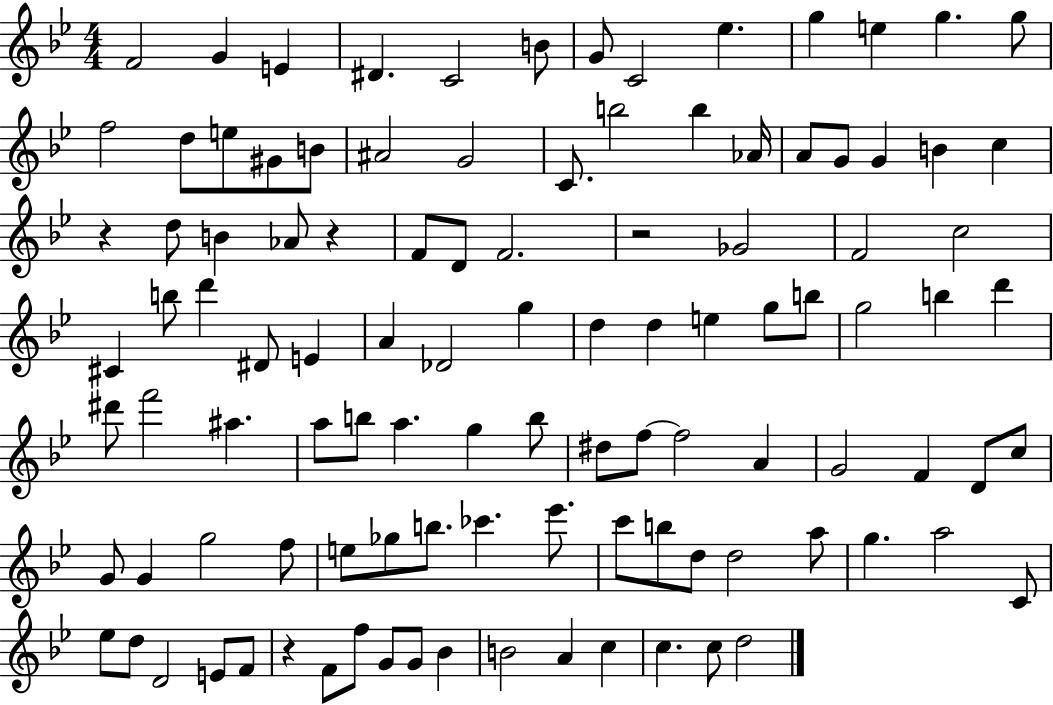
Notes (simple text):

F4/h G4/q E4/q D#4/q. C4/h B4/e G4/e C4/h Eb5/q. G5/q E5/q G5/q. G5/e F5/h D5/e E5/e G#4/e B4/e A#4/h G4/h C4/e. B5/h B5/q Ab4/s A4/e G4/e G4/q B4/q C5/q R/q D5/e B4/q Ab4/e R/q F4/e D4/e F4/h. R/h Gb4/h F4/h C5/h C#4/q B5/e D6/q D#4/e E4/q A4/q Db4/h G5/q D5/q D5/q E5/q G5/e B5/e G5/h B5/q D6/q D#6/e F6/h A#5/q. A5/e B5/e A5/q. G5/q B5/e D#5/e F5/e F5/h A4/q G4/h F4/q D4/e C5/e G4/e G4/q G5/h F5/e E5/e Gb5/e B5/e. Cb6/q. Eb6/e. C6/e B5/e D5/e D5/h A5/e G5/q. A5/h C4/e Eb5/e D5/e D4/h E4/e F4/e R/q F4/e F5/e G4/e G4/e Bb4/q B4/h A4/q C5/q C5/q. C5/e D5/h